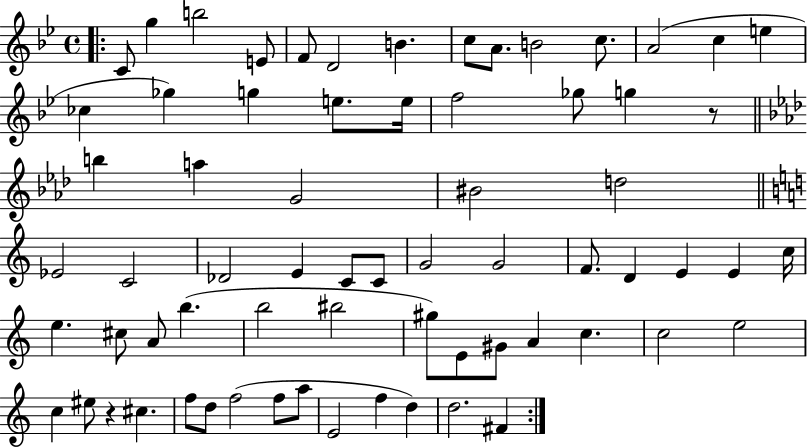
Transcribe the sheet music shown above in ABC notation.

X:1
T:
M:C
L:1/8
K:Bb
|: C g2 =b4 =E | F D4 =B3 | c A3/2 =B4 c3/2 | (A4 c2 =e2 |
_c2 _g2) =g2 =e3/2 =e/2 | f4 _g =g2 z ||
K:Ab
=b2 =a2 G4 | ^B4 =d4 ||
K:Am
_E4 C4 | _D4 E2 C C | G4 G4 | F3/2 D2 E2 E2 c/2 |
e3 ^c A (b3 | b4 ^b4 | ^g) E ^G A2 c3 | c4 e4 |
c2 ^e z2 ^c3 | f d (f4 f a | E4 f2 d2) | d6 ^F2 :|